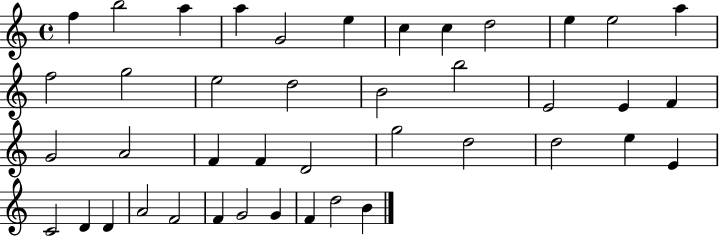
X:1
T:
M:C
L:1/8
K:C
f2 b4 a2 | a2 G4 e2 | c2 c2 d4 | e2 e4 a2 |
f4 g4 | e4 d4 | B4 b4 | E4 E2 F2 |
G4 A4 | F2 F2 D4 | g4 d4 | d4 e2 E2 |
C4 D2 D2 | A4 F4 | F2 G4 G2 | F2 d4 B2 |]